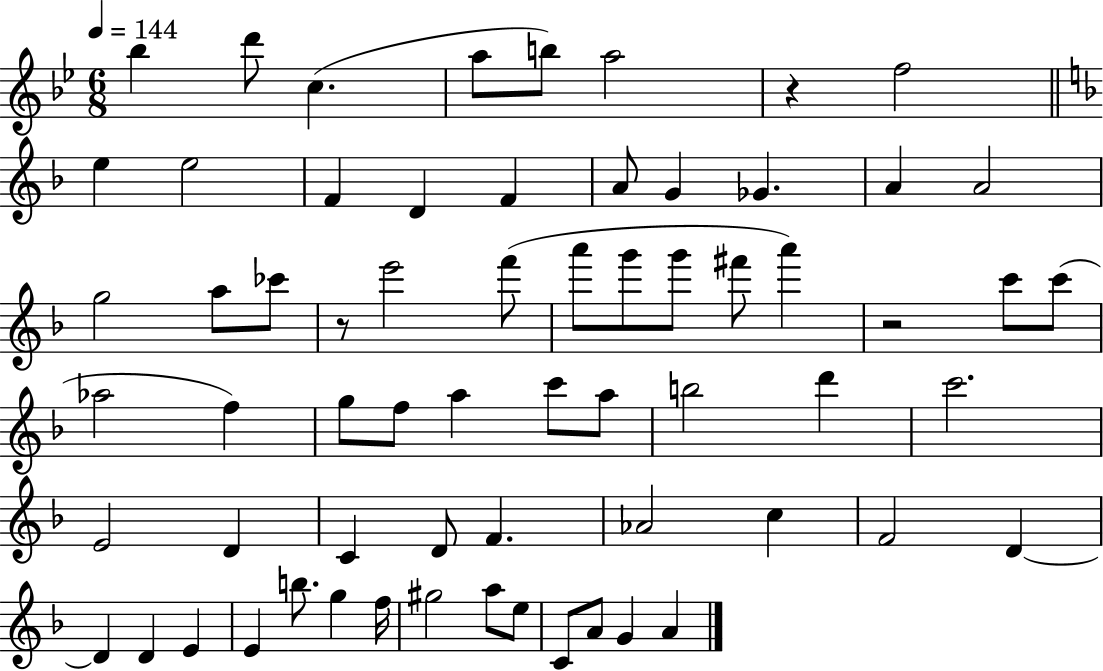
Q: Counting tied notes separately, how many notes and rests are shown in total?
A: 65